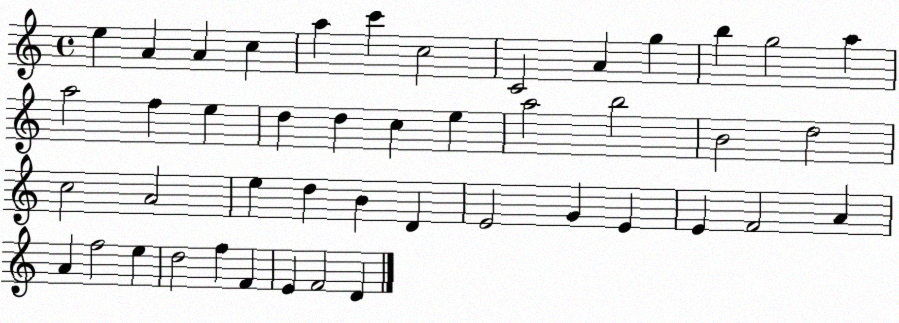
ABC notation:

X:1
T:
M:C
L:1/8
K:C
e2 A2 A2 c2 | a2 c'2 c4 | C4 A2 g2 | b2 g4 a2 |
a4 f2 e2 | d2 d2 c2 e2 | a4 b4 | B4 d4 |
c4 A4 | e2 d2 B2 D2 | E4 G2 E2 | E2 F4 A2 |
A2 f4 e2 | d4 f2 F2 | E2 F4 D2 |]